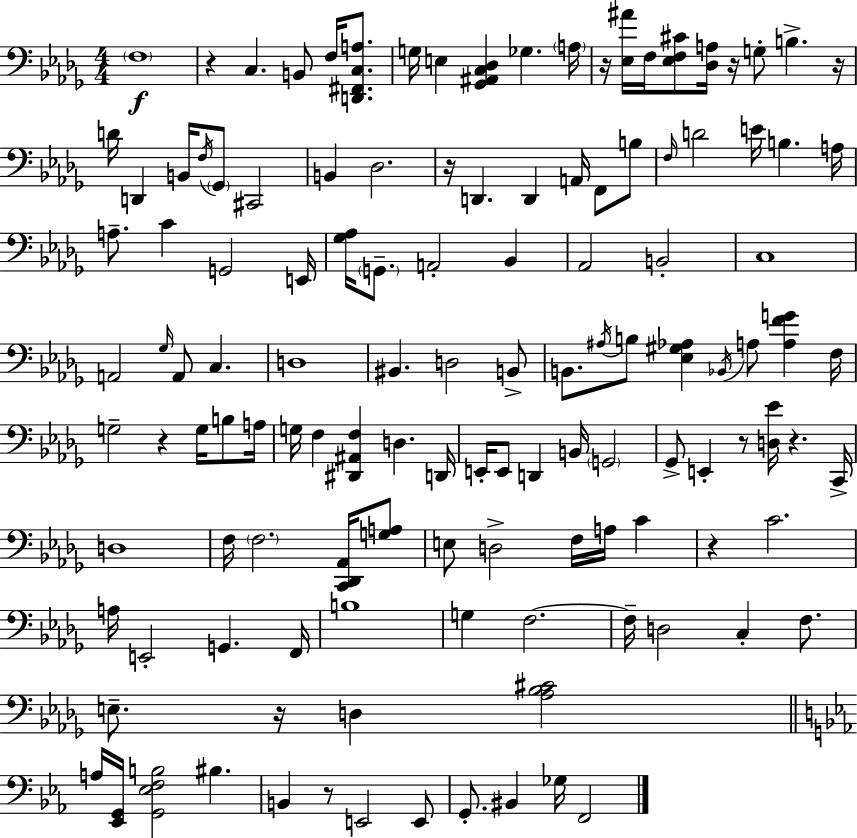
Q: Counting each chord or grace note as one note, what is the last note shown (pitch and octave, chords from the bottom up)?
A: F2